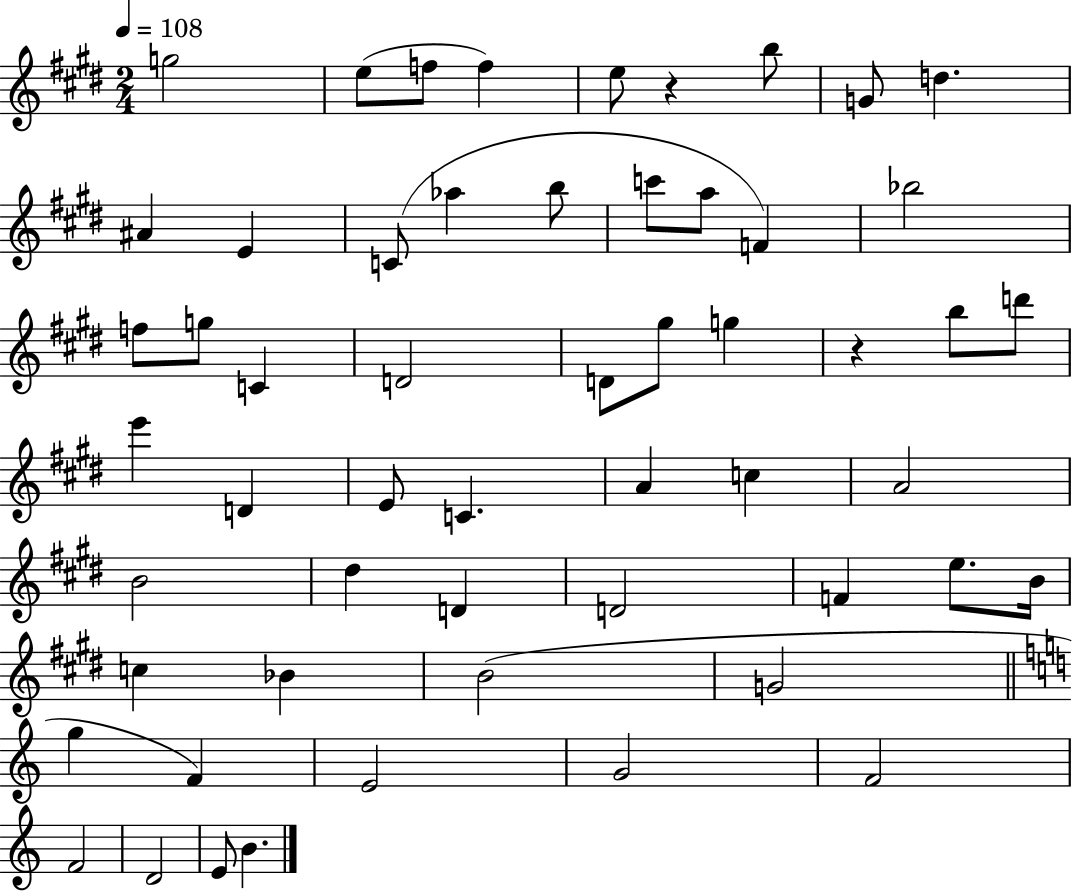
G5/h E5/e F5/e F5/q E5/e R/q B5/e G4/e D5/q. A#4/q E4/q C4/e Ab5/q B5/e C6/e A5/e F4/q Bb5/h F5/e G5/e C4/q D4/h D4/e G#5/e G5/q R/q B5/e D6/e E6/q D4/q E4/e C4/q. A4/q C5/q A4/h B4/h D#5/q D4/q D4/h F4/q E5/e. B4/s C5/q Bb4/q B4/h G4/h G5/q F4/q E4/h G4/h F4/h F4/h D4/h E4/e B4/q.